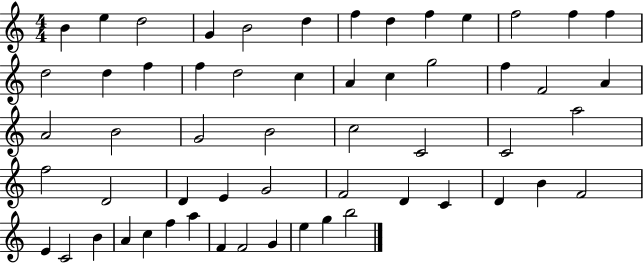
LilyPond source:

{
  \clef treble
  \numericTimeSignature
  \time 4/4
  \key c \major
  b'4 e''4 d''2 | g'4 b'2 d''4 | f''4 d''4 f''4 e''4 | f''2 f''4 f''4 | \break d''2 d''4 f''4 | f''4 d''2 c''4 | a'4 c''4 g''2 | f''4 f'2 a'4 | \break a'2 b'2 | g'2 b'2 | c''2 c'2 | c'2 a''2 | \break f''2 d'2 | d'4 e'4 g'2 | f'2 d'4 c'4 | d'4 b'4 f'2 | \break e'4 c'2 b'4 | a'4 c''4 f''4 a''4 | f'4 f'2 g'4 | e''4 g''4 b''2 | \break \bar "|."
}